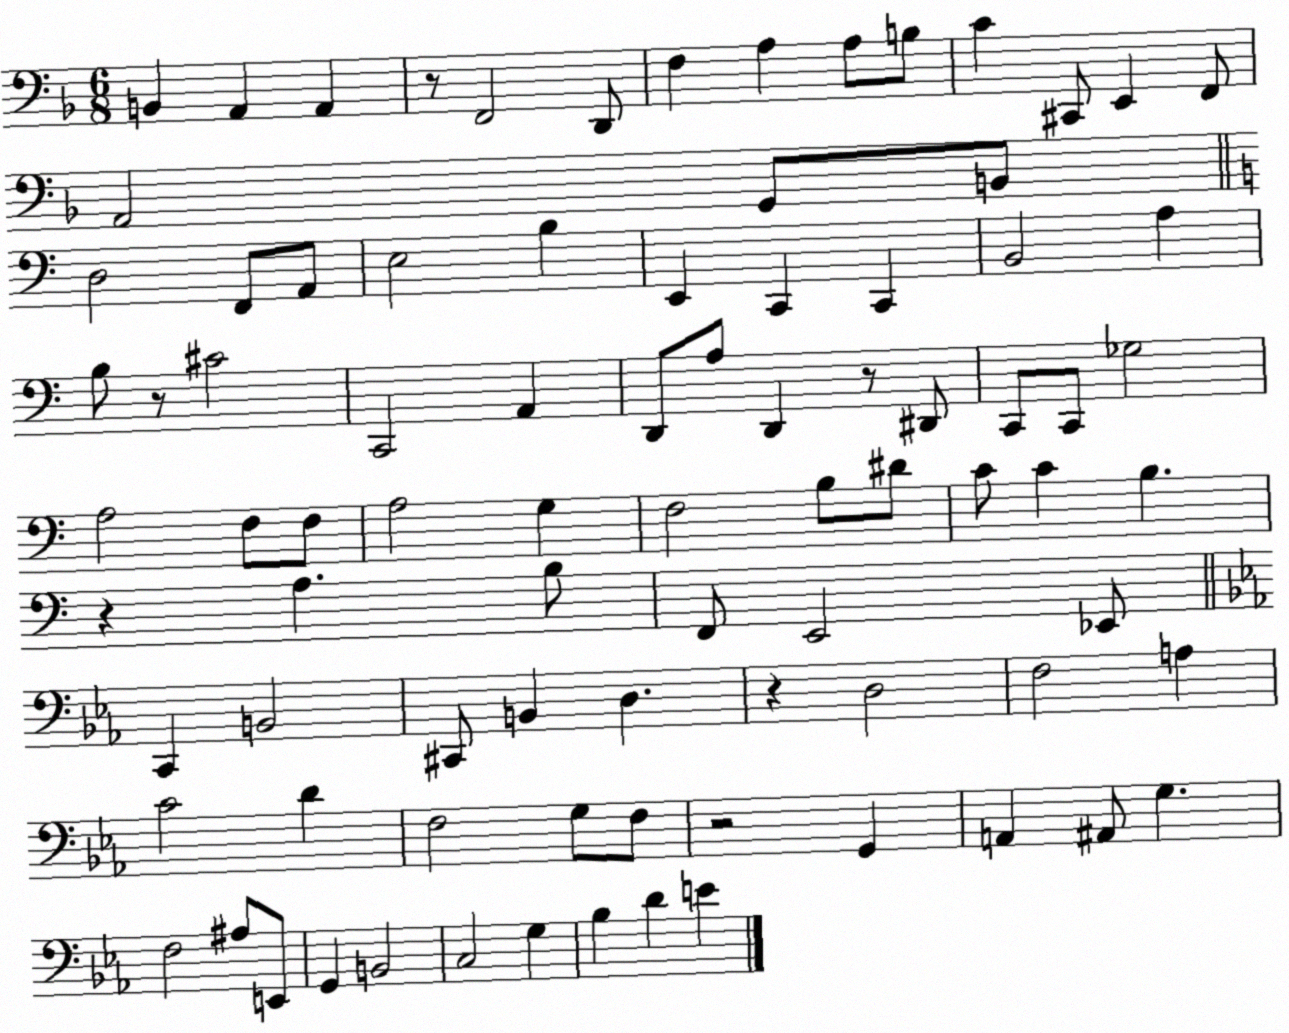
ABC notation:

X:1
T:
M:6/8
L:1/8
K:F clef=bass
=B,,2 A,,2 A,,2 | z F,,4 D,, | F,2 A,2 A, =B, | C2 ^C,, E,,2 F,, |
A,,4 G,, =B,, ||
K:Am clef=bass
D,4 F,, A,, | E,4 B,2 | E,,2 C,,2 C,,2 | B,,4 A,2 |
B, z ^C4 | C,,4 A,,2 | D,, A, D,,2 z ^D,, | C,, C,, _G,4 |
A,4 F, F, | A,4 G,2 | F,4 B, ^D | C C2 B,3 |
z2 A,3 B, | F,, E,,4 _E,, ||
K:Cm clef=bass
C,,2 =B,,4 | ^C,, =B,,2 D,3 | z2 D,4 | F,4 =A,2 |
C4 D2 | F,4 G, F, | z4 G,,2 | =A,,2 ^A,, G,3 |
F,4 ^A, =E,, | G,,2 =B,,4 | C,4 G,2 | B,2 D2 =E2 |]